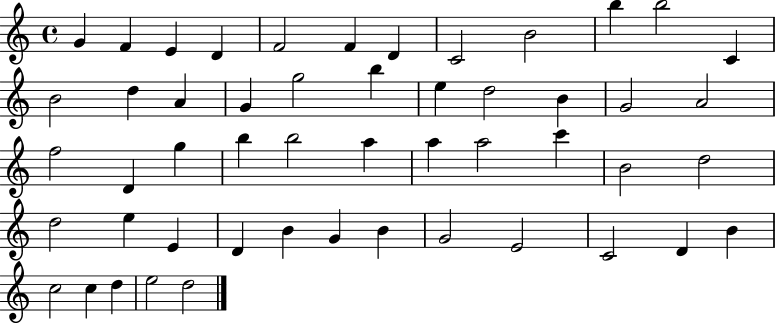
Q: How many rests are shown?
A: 0